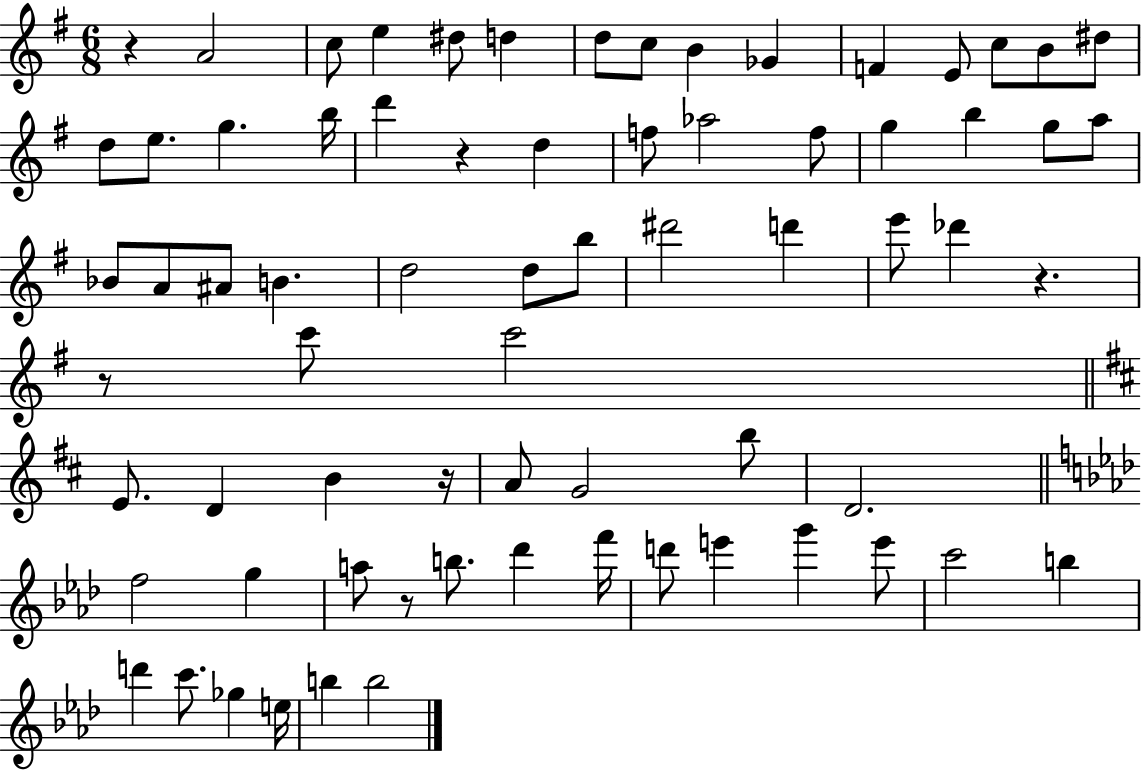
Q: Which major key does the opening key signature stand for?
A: G major